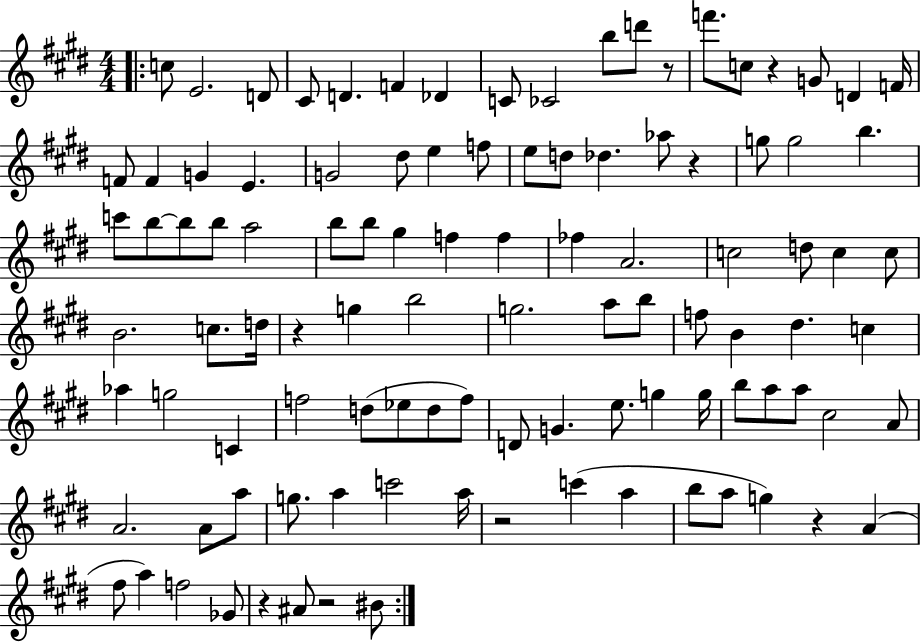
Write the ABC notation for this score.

X:1
T:
M:4/4
L:1/8
K:E
|: =c E6 =D | C =D3 =F2 _D2 | =C _C4 b =d' z | =f'3/2 =c z2 =G =D2 =F/2 |
=F =F2 =G2 E3 | =G4 d e2 =f | e =d _d3 _a z2 | =g =g4 b3 |
=c' b- b b a4 | b b g2 =f2 =f2 | _f2 A6 | =c4 =d =c2 =c |
B6 =c3/2 =d/2 | z2 =g2 b4 | =g6 a b | =f B2 d3 =c2 |
_a2 =g4 =C2 | =f4 (=d _e =d =f) | =D =G3 e3/2 =g2 =g/2 | b a a c4 A |
A6 A a | =g3/2 a2 =c'4 a/2 | z4 (=c'2 a2 | b a =g2) z2 (A2 |
f a2) =f4 _G | z2 ^A z4 ^B :|